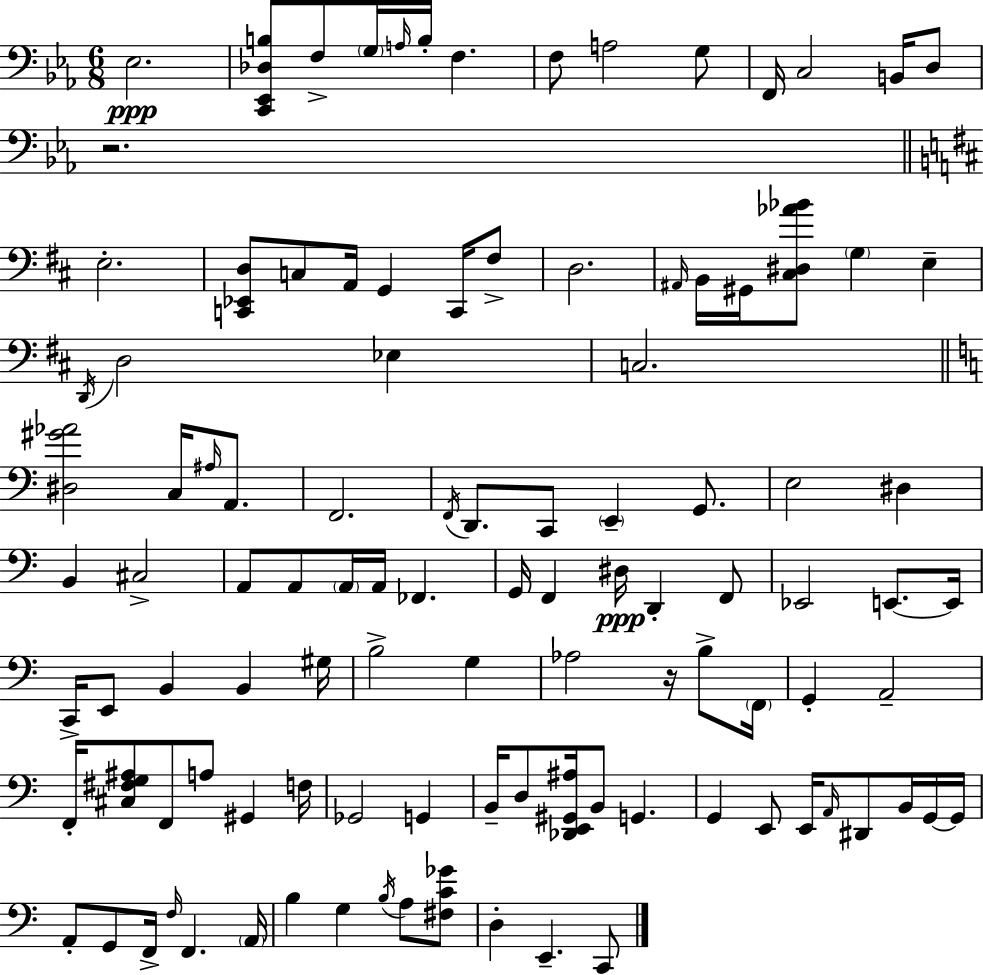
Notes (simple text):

Eb3/h. [C2,Eb2,Db3,B3]/e F3/e G3/s {A3/s} B3/s F3/q. F3/e A3/h G3/e F2/s C3/h B2/s D3/e R/h. E3/h. [C2,Eb2,D3]/e C3/e A2/s G2/q C2/s F#3/e D3/h. {A#2/s} B2/s G#2/s [C#3,D#3,Ab4,Bb4]/e G3/q E3/q {D2/s} D3/h Eb3/q C3/h. [D#3,G#4,Ab4]/h C3/s {A#3/s} A2/e. F2/h. {F2/s} D2/e. C2/e E2/q G2/e. E3/h D#3/q B2/q C#3/h A2/e A2/e A2/s A2/s Fb2/q. G2/s F2/q D#3/s D2/q F2/e Eb2/h E2/e. E2/s C2/s E2/e B2/q B2/q G#3/s B3/h G3/q Ab3/h R/s B3/e F2/s G2/q A2/h F2/s [C#3,F#3,G3,A#3]/e F2/e A3/e G#2/q F3/s Gb2/h G2/q B2/s D3/e [Db2,E2,G#2,A#3]/s B2/e G2/q. G2/q E2/e E2/s {A2/s} D#2/e B2/s G2/s G2/s A2/e G2/e F2/s {F3/s} F2/q. A2/s B3/q G3/q {B3/s} A3/e [F#3,C4,Gb4]/e D3/q E2/q. C2/e